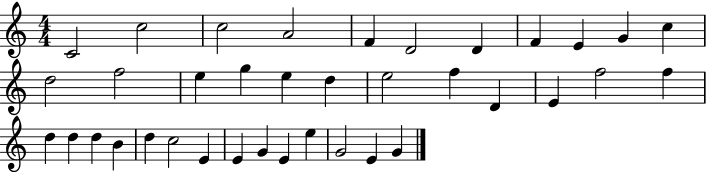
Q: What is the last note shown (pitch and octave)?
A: G4